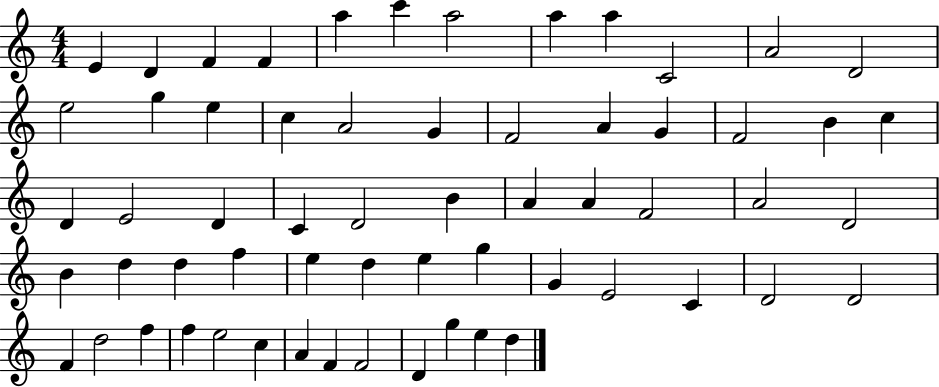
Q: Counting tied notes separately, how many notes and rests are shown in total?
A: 61